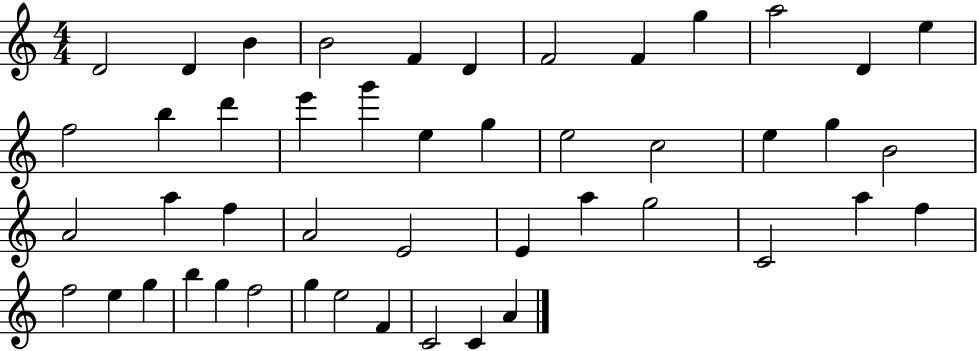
D4/h D4/q B4/q B4/h F4/q D4/q F4/h F4/q G5/q A5/h D4/q E5/q F5/h B5/q D6/q E6/q G6/q E5/q G5/q E5/h C5/h E5/q G5/q B4/h A4/h A5/q F5/q A4/h E4/h E4/q A5/q G5/h C4/h A5/q F5/q F5/h E5/q G5/q B5/q G5/q F5/h G5/q E5/h F4/q C4/h C4/q A4/q